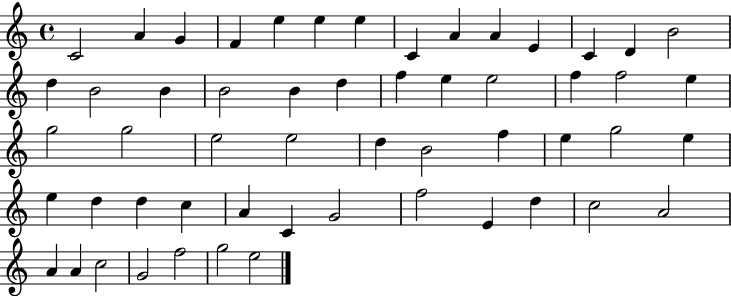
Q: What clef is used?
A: treble